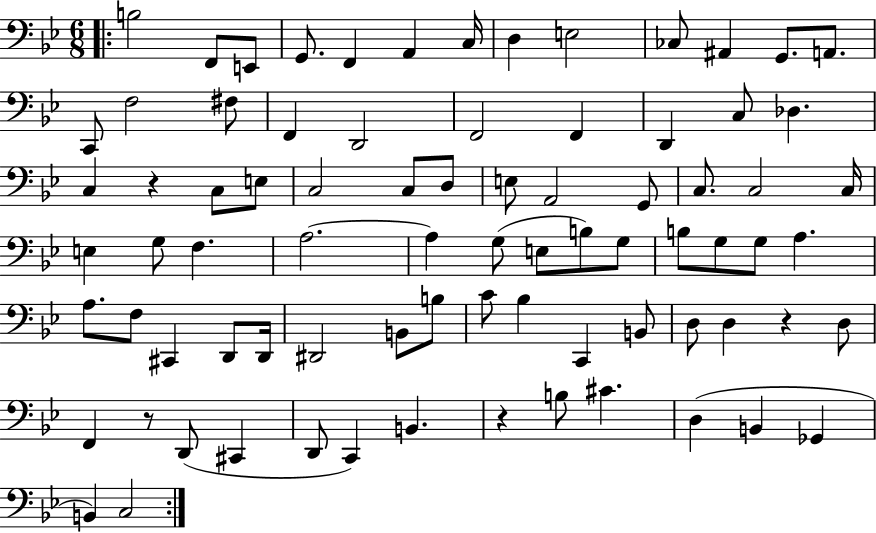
X:1
T:
M:6/8
L:1/8
K:Bb clef=bass
|: =B,4 F,, =E,, | G,,3/2 F,,2 A,,2 C,/2 | D,2 =E,4 | _C, ^A,,2 G,,3/2 =A,,3/2 |
C,, F,4 ^F, | F,,2 D,,4 | F,,4 F,,2 | D,,2 C, _D,3 |
C,2 z2 C, =E, | C,4 C, D, | =E, A,,4 G,, | C,3/2 C,4 C,/2 |
=E,2 G, F,3 | A,6- | A,2 (G, =E, =B,) G, | =B, G, G, A,3 |
A,3/2 F, ^C,,2 D,, D,,/2 | ^D,,4 =B,, =B, | C B,2 C,,2 =B,, | D, D,2 z2 D, |
F,,2 z (D,, ^C,,2 | D,, C,,2) =B,,3 | z2 =B, ^C3 | (D,2 =B,,2 _G,,2 |
=B,,2) C,4 :|